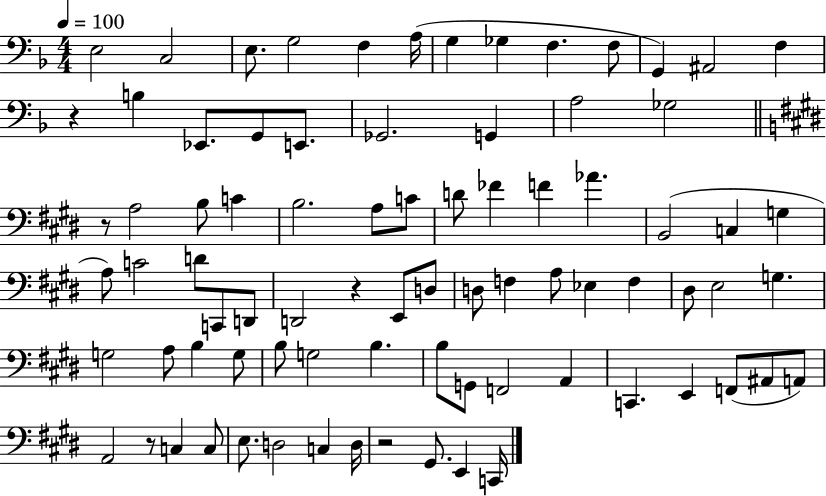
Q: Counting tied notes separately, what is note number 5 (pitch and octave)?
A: F3